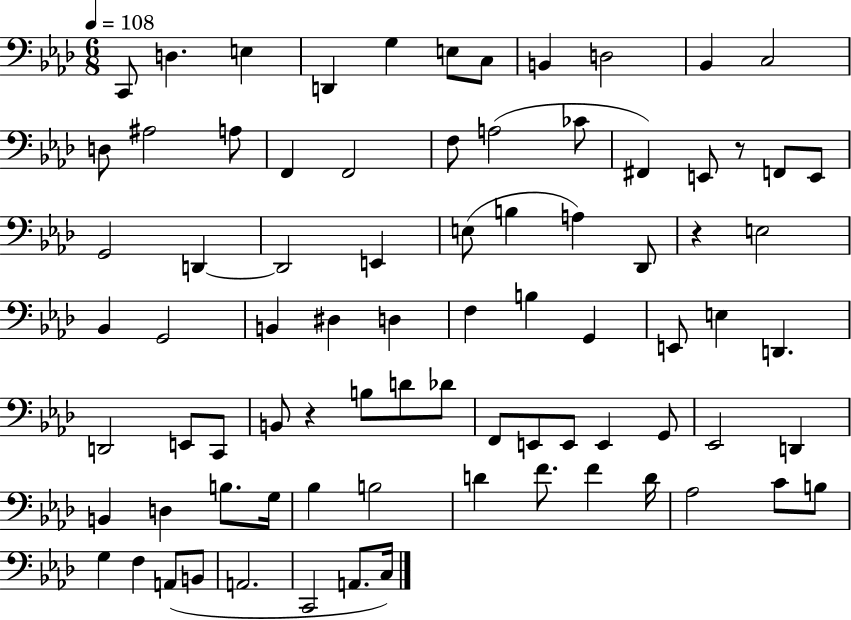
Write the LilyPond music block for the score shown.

{
  \clef bass
  \numericTimeSignature
  \time 6/8
  \key aes \major
  \tempo 4 = 108
  c,8 d4. e4 | d,4 g4 e8 c8 | b,4 d2 | bes,4 c2 | \break d8 ais2 a8 | f,4 f,2 | f8 a2( ces'8 | fis,4) e,8 r8 f,8 e,8 | \break g,2 d,4~ | d,2 e,4 | e8( b4 a4) des,8 | r4 e2 | \break bes,4 g,2 | b,4 dis4 d4 | f4 b4 g,4 | e,8 e4 d,4. | \break d,2 e,8 c,8 | b,8 r4 b8 d'8 des'8 | f,8 e,8 e,8 e,4 g,8 | ees,2 d,4 | \break b,4 d4 b8. g16 | bes4 b2 | d'4 f'8. f'4 d'16 | aes2 c'8 b8 | \break g4 f4 a,8( b,8 | a,2. | c,2 a,8. c16) | \bar "|."
}